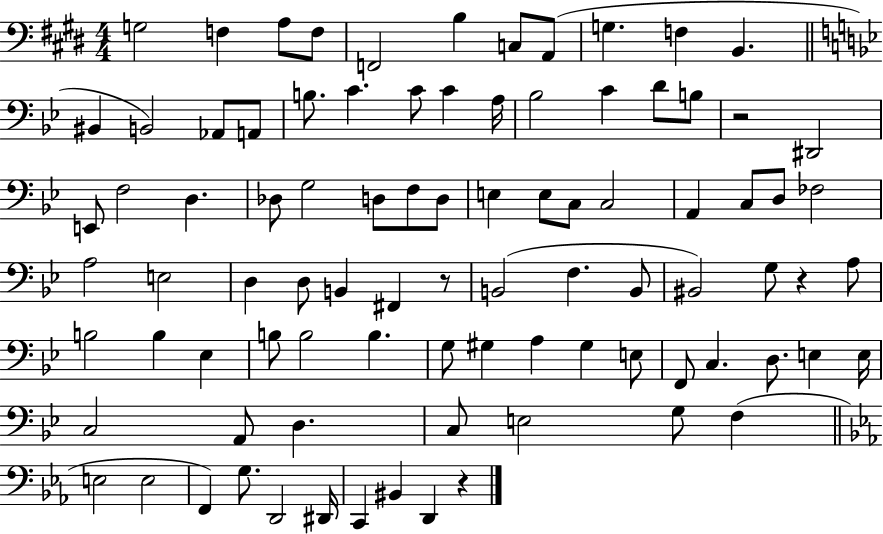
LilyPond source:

{
  \clef bass
  \numericTimeSignature
  \time 4/4
  \key e \major
  g2 f4 a8 f8 | f,2 b4 c8 a,8( | g4. f4 b,4. | \bar "||" \break \key g \minor bis,4 b,2) aes,8 a,8 | b8. c'4. c'8 c'4 a16 | bes2 c'4 d'8 b8 | r2 dis,2 | \break e,8 f2 d4. | des8 g2 d8 f8 d8 | e4 e8 c8 c2 | a,4 c8 d8 fes2 | \break a2 e2 | d4 d8 b,4 fis,4 r8 | b,2( f4. b,8 | bis,2) g8 r4 a8 | \break b2 b4 ees4 | b8 b2 b4. | g8 gis4 a4 gis4 e8 | f,8 c4. d8. e4 e16 | \break c2 a,8 d4. | c8 e2 g8 f4( | \bar "||" \break \key c \minor e2 e2 | f,4) g8. d,2 dis,16 | c,4 bis,4 d,4 r4 | \bar "|."
}